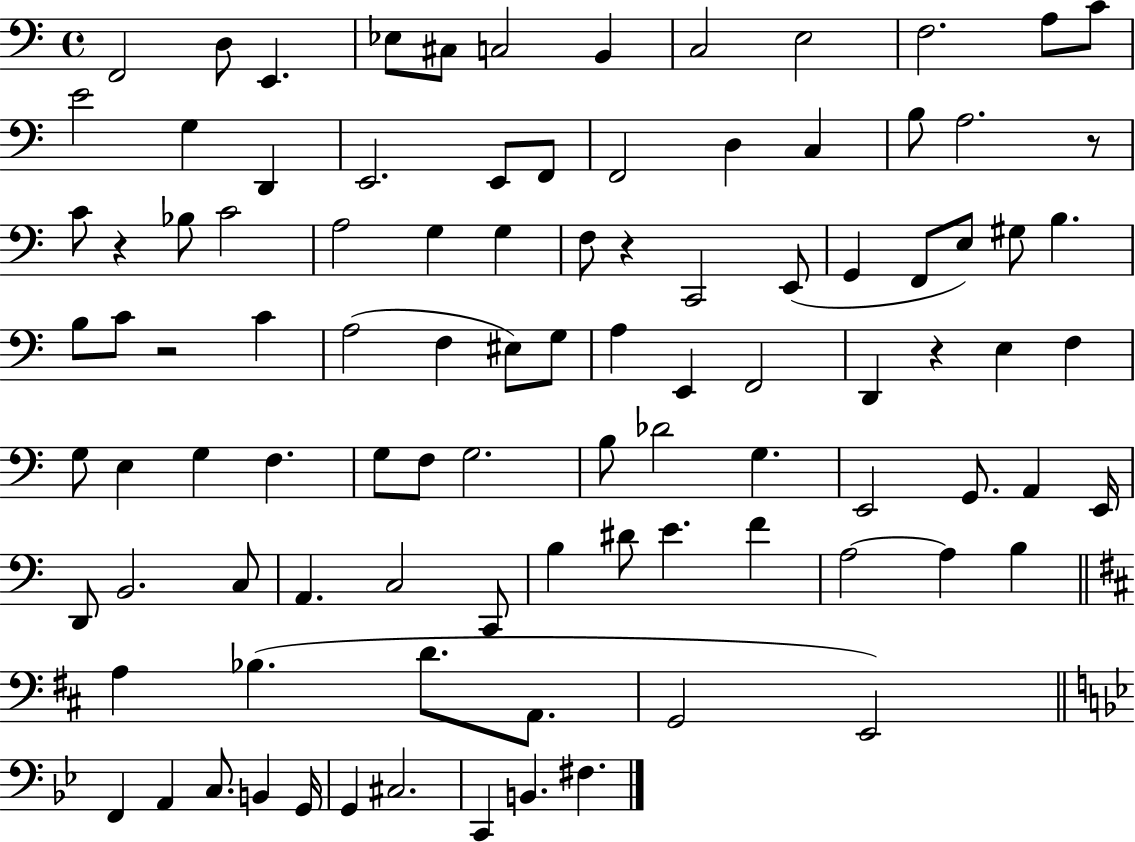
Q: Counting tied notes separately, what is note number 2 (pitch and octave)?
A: D3